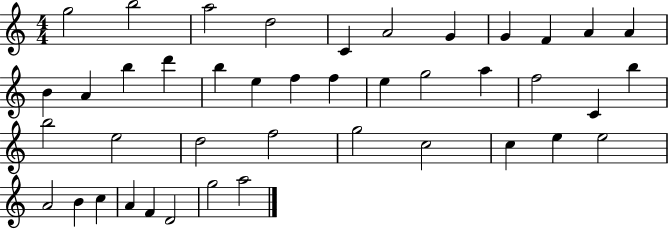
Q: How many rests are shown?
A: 0